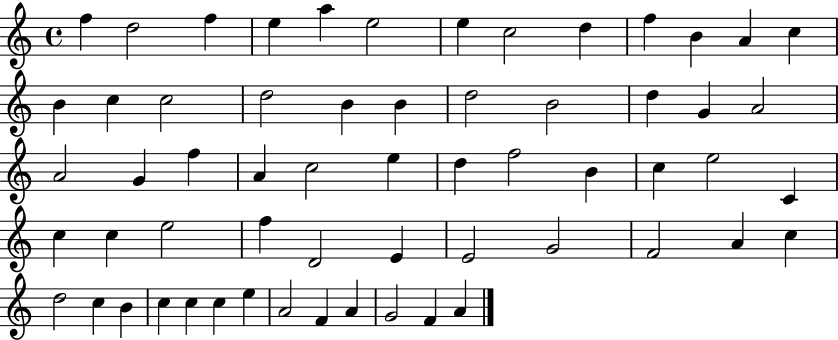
F5/q D5/h F5/q E5/q A5/q E5/h E5/q C5/h D5/q F5/q B4/q A4/q C5/q B4/q C5/q C5/h D5/h B4/q B4/q D5/h B4/h D5/q G4/q A4/h A4/h G4/q F5/q A4/q C5/h E5/q D5/q F5/h B4/q C5/q E5/h C4/q C5/q C5/q E5/h F5/q D4/h E4/q E4/h G4/h F4/h A4/q C5/q D5/h C5/q B4/q C5/q C5/q C5/q E5/q A4/h F4/q A4/q G4/h F4/q A4/q